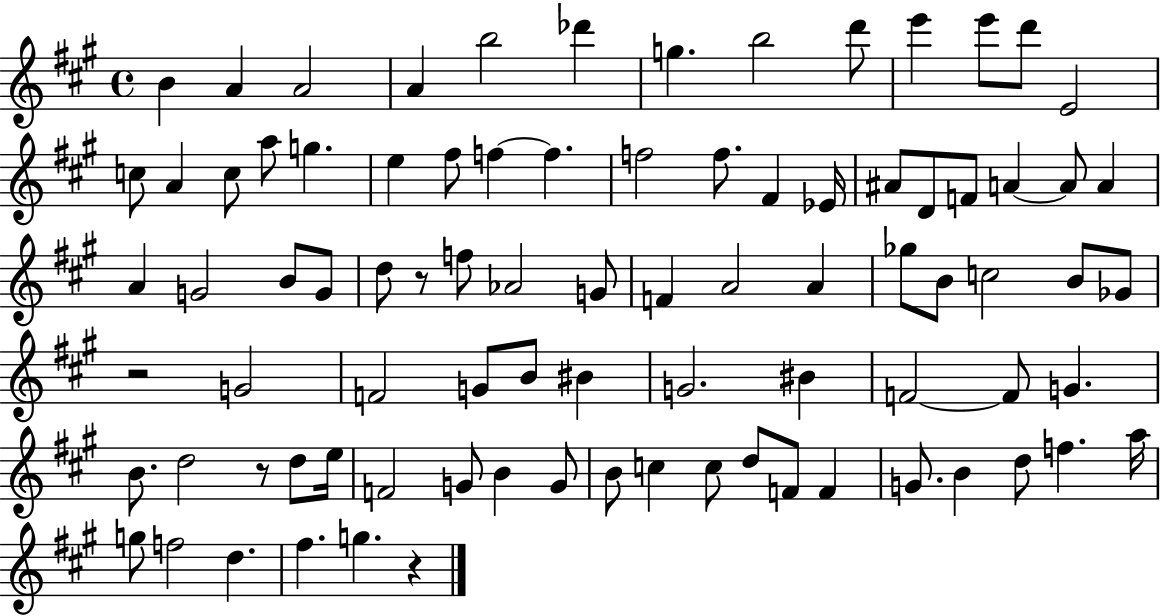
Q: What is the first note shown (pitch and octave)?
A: B4